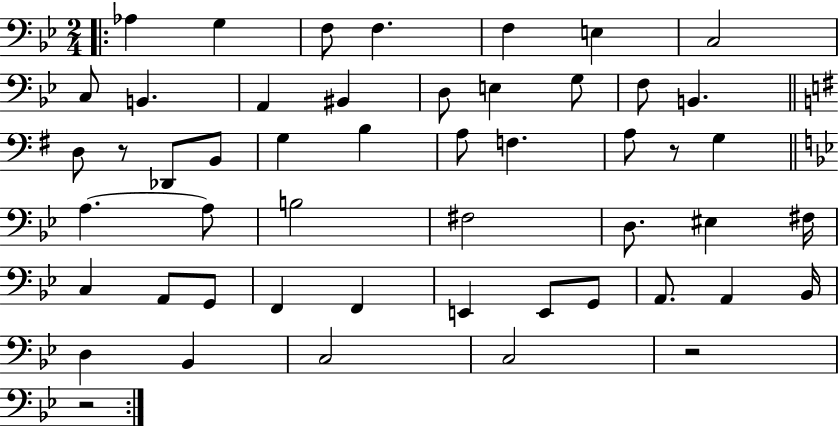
{
  \clef bass
  \numericTimeSignature
  \time 2/4
  \key bes \major
  \repeat volta 2 { \bar ".|:" aes4 g4 | f8 f4. | f4 e4 | c2 | \break c8 b,4. | a,4 bis,4 | d8 e4 g8 | f8 b,4. | \break \bar "||" \break \key e \minor d8 r8 des,8 b,8 | g4 b4 | a8 f4. | a8 r8 g4 | \break \bar "||" \break \key bes \major a4.~ a8 | b2 | fis2 | d8. eis4 fis16 | \break c4 a,8 g,8 | f,4 f,4 | e,4 e,8 g,8 | a,8. a,4 bes,16 | \break d4 bes,4 | c2 | c2 | r2 | \break r2 | }
}